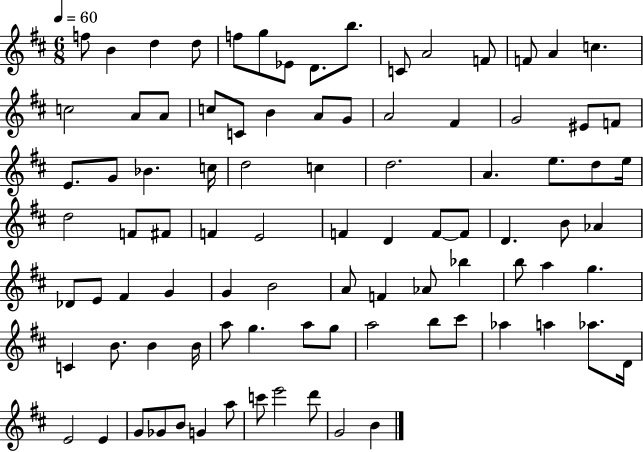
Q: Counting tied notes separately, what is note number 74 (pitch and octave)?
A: B5